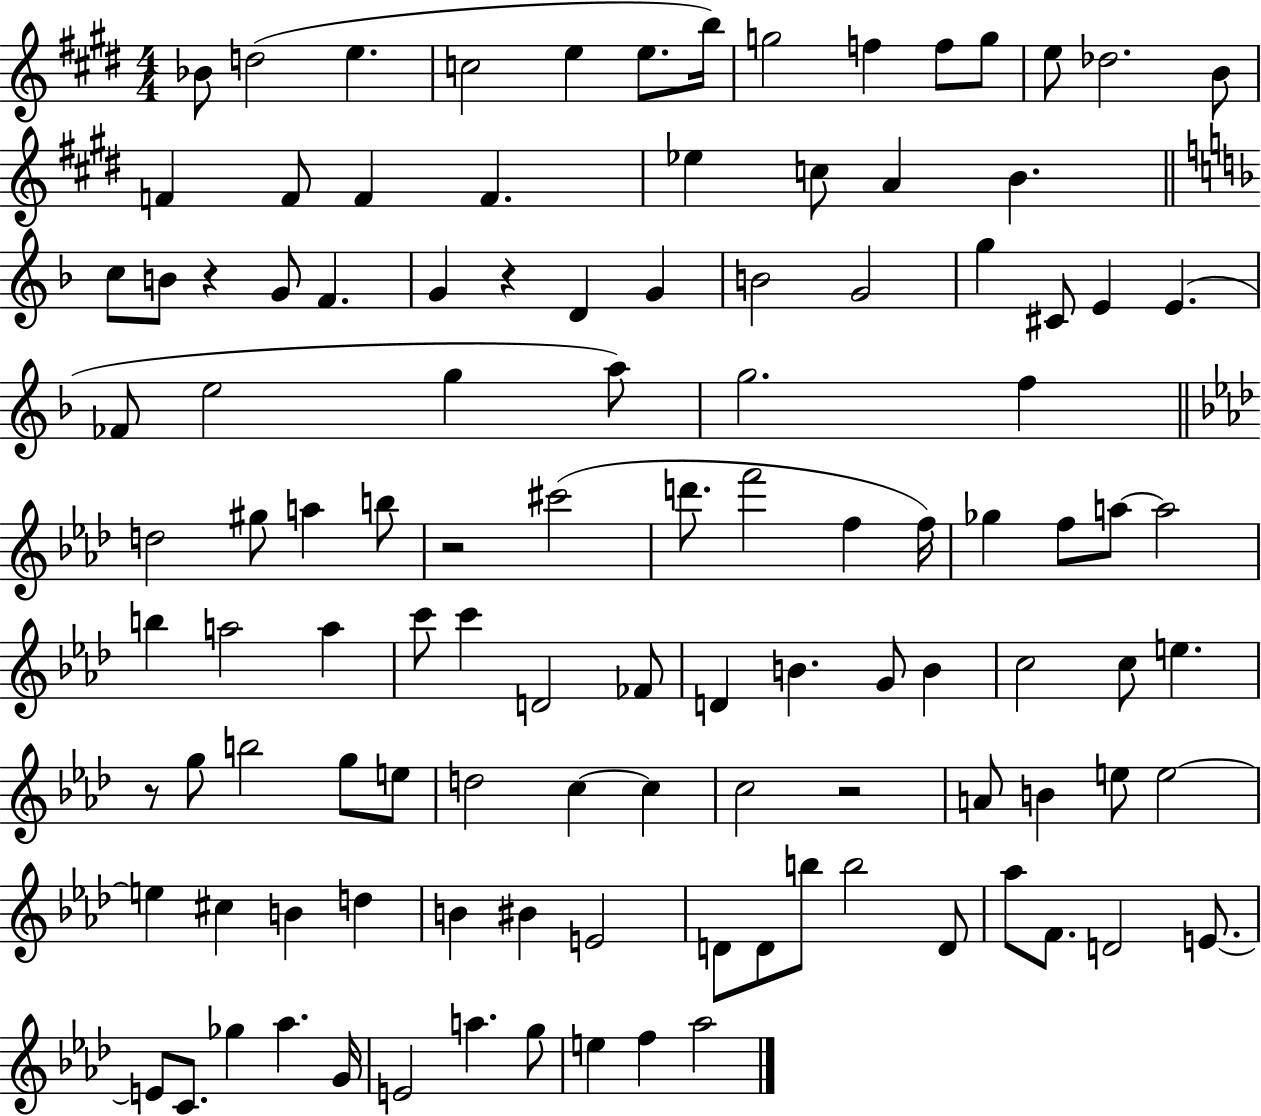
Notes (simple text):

Bb4/e D5/h E5/q. C5/h E5/q E5/e. B5/s G5/h F5/q F5/e G5/e E5/e Db5/h. B4/e F4/q F4/e F4/q F4/q. Eb5/q C5/e A4/q B4/q. C5/e B4/e R/q G4/e F4/q. G4/q R/q D4/q G4/q B4/h G4/h G5/q C#4/e E4/q E4/q. Fb4/e E5/h G5/q A5/e G5/h. F5/q D5/h G#5/e A5/q B5/e R/h C#6/h D6/e. F6/h F5/q F5/s Gb5/q F5/e A5/e A5/h B5/q A5/h A5/q C6/e C6/q D4/h Fb4/e D4/q B4/q. G4/e B4/q C5/h C5/e E5/q. R/e G5/e B5/h G5/e E5/e D5/h C5/q C5/q C5/h R/h A4/e B4/q E5/e E5/h E5/q C#5/q B4/q D5/q B4/q B#4/q E4/h D4/e D4/e B5/e B5/h D4/e Ab5/e F4/e. D4/h E4/e. E4/e C4/e. Gb5/q Ab5/q. G4/s E4/h A5/q. G5/e E5/q F5/q Ab5/h